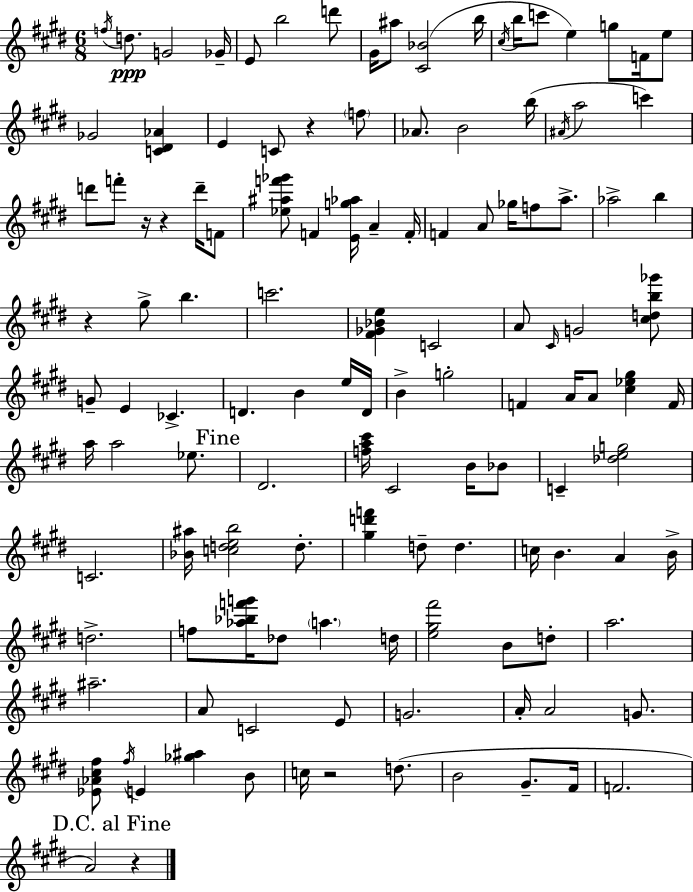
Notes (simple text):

{F5/s} D5/e. G4/h Gb4/s E4/e B5/h D6/e G#4/s A#5/e [C#4,Bb4]/h B5/s {C#5/s} B5/s C6/e E5/q G5/e F4/s E5/e Gb4/h [C4,D#4,Ab4]/q E4/q C4/e R/q F5/e Ab4/e. B4/h B5/s {A#4/s} A5/h C6/q D6/e F6/e R/s R/q D6/s F4/e [Eb5,A#5,F6,Gb6]/e F4/q [E4,G5,Ab5]/s A4/q F4/s F4/q A4/e Gb5/s F5/e A5/e. Ab5/h B5/q R/q G#5/e B5/q. C6/h. [F#4,Gb4,Bb4,E5]/q C4/h A4/e {C#4/s} G4/h [C#5,D5,B5,Gb6]/e G4/e E4/q Cb4/q. D4/q. B4/q E5/s D4/s B4/q G5/h F4/q A4/s A4/e [C#5,Eb5,G#5]/q F4/s A5/s A5/h Eb5/e. D#4/h. [F5,A5,C#6]/s C#4/h B4/s Bb4/e C4/q [Db5,E5,G5]/h C4/h. [Bb4,A#5]/s [C5,D5,E5,B5]/h D5/e. [G#5,D6,F6]/q D5/e D5/q. C5/s B4/q. A4/q B4/s D5/h. F5/e [Ab5,Bb5,F6,G6]/s Db5/e A5/q. D5/s [E5,G#5,F#6]/h B4/e D5/e A5/h. A#5/h. A4/e C4/h E4/e G4/h. A4/s A4/h G4/e. [Eb4,Ab4,C#5,F#5]/e {F#5/s} E4/q [Gb5,A#5]/q B4/e C5/s R/h D5/e. B4/h G#4/e. F#4/s F4/h. A4/h R/q